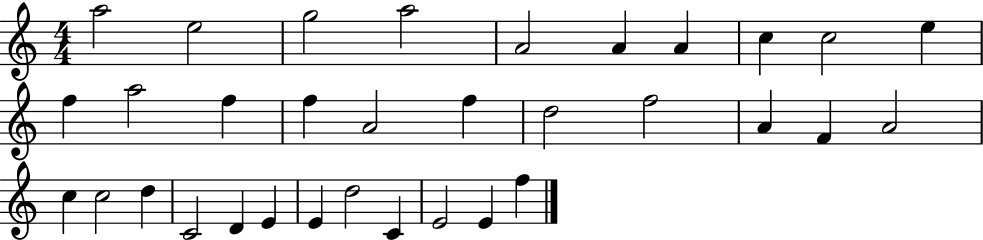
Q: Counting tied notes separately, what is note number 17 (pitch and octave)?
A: D5